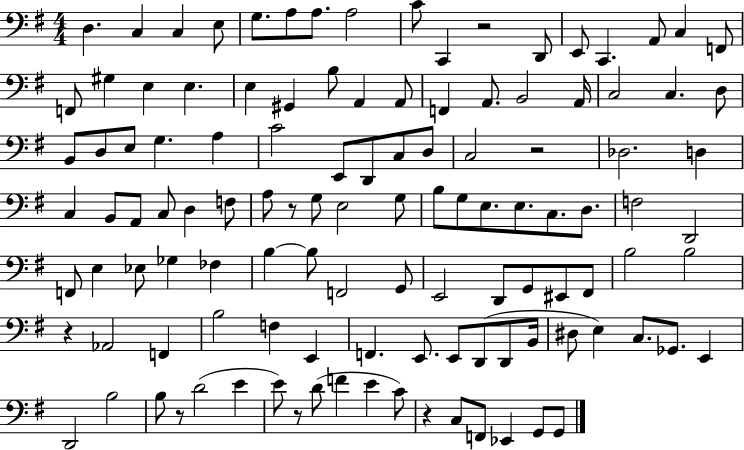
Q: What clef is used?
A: bass